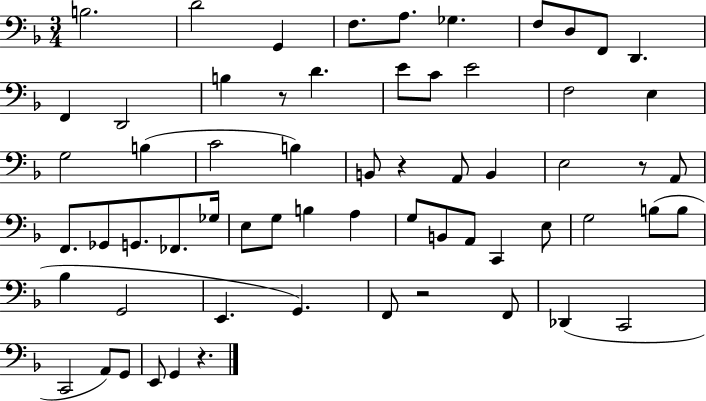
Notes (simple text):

B3/h. D4/h G2/q F3/e. A3/e. Gb3/q. F3/e D3/e F2/e D2/q. F2/q D2/h B3/q R/e D4/q. E4/e C4/e E4/h F3/h E3/q G3/h B3/q C4/h B3/q B2/e R/q A2/e B2/q E3/h R/e A2/e F2/e. Gb2/e G2/e. Fb2/e. Gb3/s E3/e G3/e B3/q A3/q G3/e B2/e A2/e C2/q E3/e G3/h B3/e B3/e Bb3/q G2/h E2/q. G2/q. F2/e R/h F2/e Db2/q C2/h C2/h A2/e G2/e E2/e G2/q R/q.